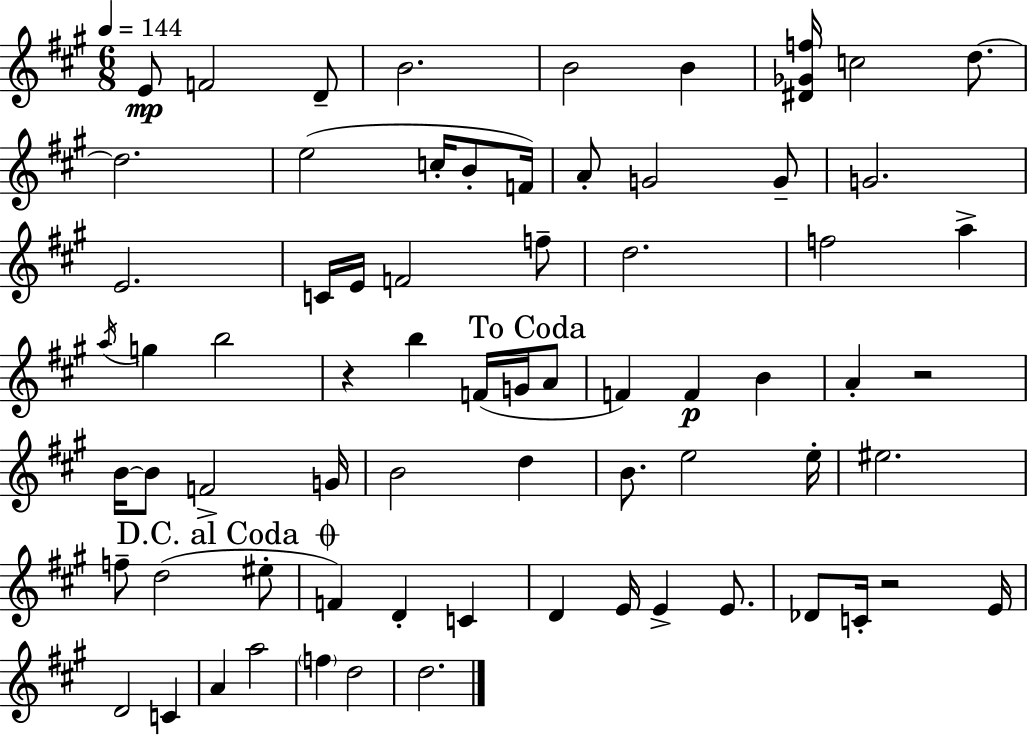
{
  \clef treble
  \numericTimeSignature
  \time 6/8
  \key a \major
  \tempo 4 = 144
  e'8\mp f'2 d'8-- | b'2. | b'2 b'4 | <dis' ges' f''>16 c''2 d''8.~ | \break d''2. | e''2( c''16-. b'8-. f'16) | a'8-. g'2 g'8-- | g'2. | \break e'2. | c'16 e'16 f'2 f''8-- | d''2. | f''2 a''4-> | \break \acciaccatura { a''16 } g''4 b''2 | r4 b''4 f'16( g'16 a'8 | \once \override Score.RehearsalMark.break-visibility = #begin-of-line-invisible \once \override Score.RehearsalMark.self-alignment-X = #RIGHT \mark "To Coda" f'4) f'4\p b'4 | a'4-. r2 | \break b'16~ b'8 f'2-> g'16 | b'2 d''4 | b'8. e''2 e''16-. | eis''2. | \break f''8-- d''2( eis''8-. | \once \override Score.RehearsalMark.break-visibility = #begin-of-line-invisible \once \override Score.RehearsalMark.self-alignment-X = #RIGHT \mark "D.C. al Coda" <>^\markup { \musicglyph "scripts.coda" } f'4) d'4-. c'4 | d'4 e'16 e'4-> e'8. | des'8 c'16-. r2 e'16 | \break d'2 c'4 | a'4 a''2 | \parenthesize f''4 d''2 | d''2. | \break \bar "|."
}